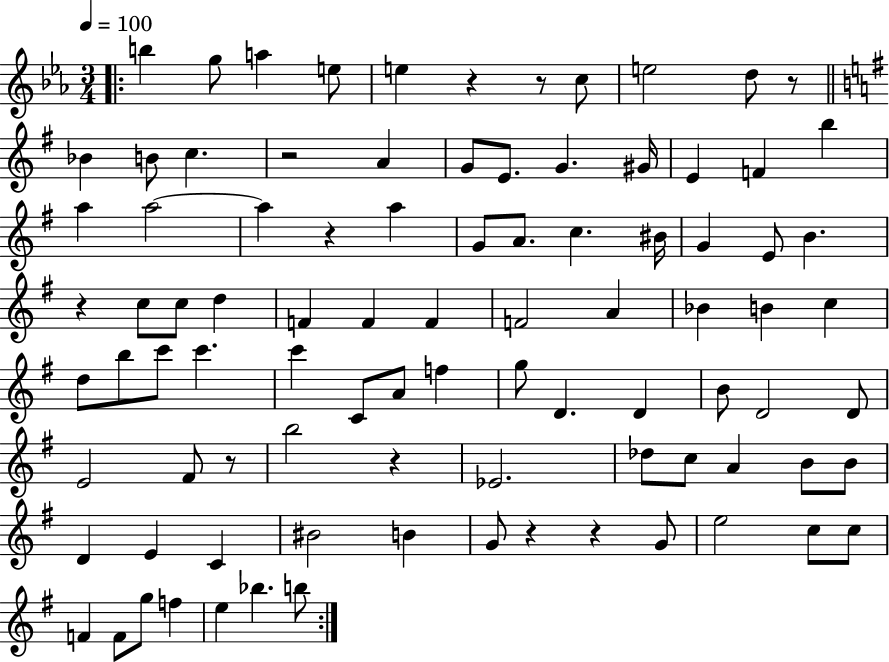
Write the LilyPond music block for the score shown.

{
  \clef treble
  \numericTimeSignature
  \time 3/4
  \key ees \major
  \tempo 4 = 100
  \repeat volta 2 { \bar ".|:" b''4 g''8 a''4 e''8 | e''4 r4 r8 c''8 | e''2 d''8 r8 | \bar "||" \break \key g \major bes'4 b'8 c''4. | r2 a'4 | g'8 e'8. g'4. gis'16 | e'4 f'4 b''4 | \break a''4 a''2~ | a''4 r4 a''4 | g'8 a'8. c''4. bis'16 | g'4 e'8 b'4. | \break r4 c''8 c''8 d''4 | f'4 f'4 f'4 | f'2 a'4 | bes'4 b'4 c''4 | \break d''8 b''8 c'''8 c'''4. | c'''4 c'8 a'8 f''4 | g''8 d'4. d'4 | b'8 d'2 d'8 | \break e'2 fis'8 r8 | b''2 r4 | ees'2. | des''8 c''8 a'4 b'8 b'8 | \break d'4 e'4 c'4 | bis'2 b'4 | g'8 r4 r4 g'8 | e''2 c''8 c''8 | \break f'4 f'8 g''8 f''4 | e''4 bes''4. b''8 | }
}